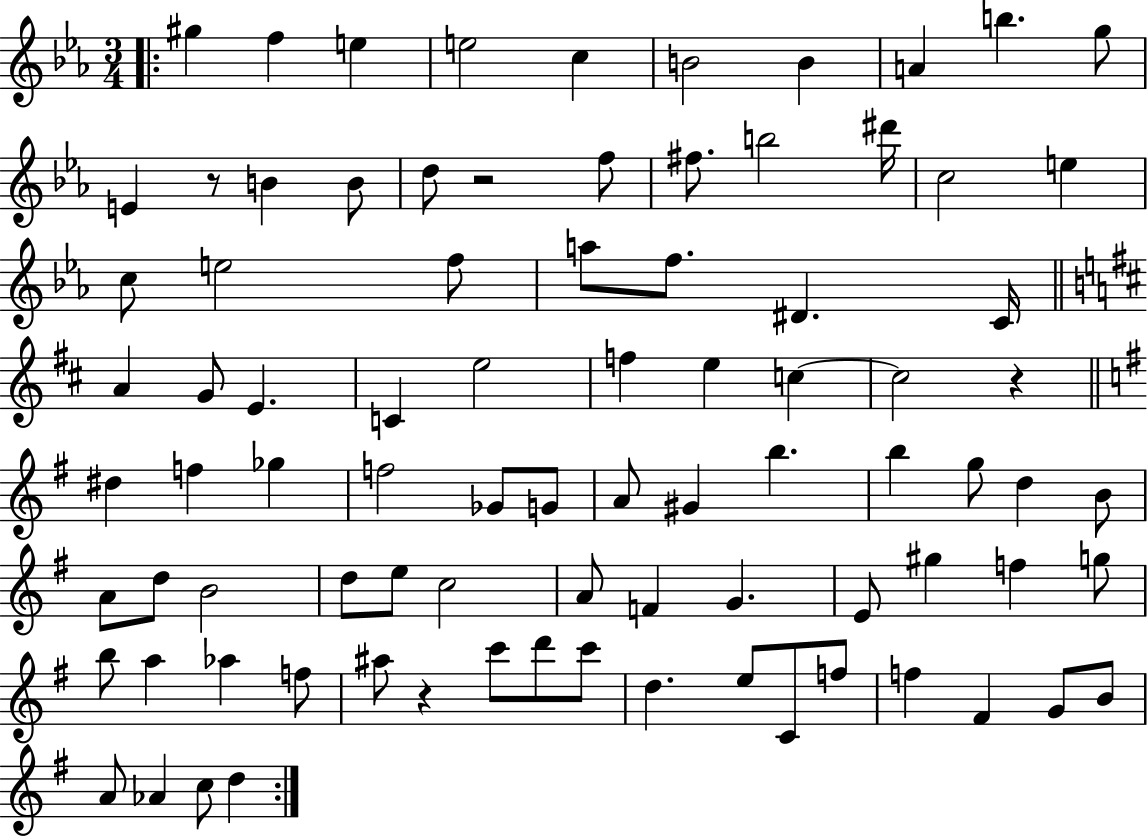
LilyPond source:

{
  \clef treble
  \numericTimeSignature
  \time 3/4
  \key ees \major
  \repeat volta 2 { \bar ".|:" gis''4 f''4 e''4 | e''2 c''4 | b'2 b'4 | a'4 b''4. g''8 | \break e'4 r8 b'4 b'8 | d''8 r2 f''8 | fis''8. b''2 dis'''16 | c''2 e''4 | \break c''8 e''2 f''8 | a''8 f''8. dis'4. c'16 | \bar "||" \break \key d \major a'4 g'8 e'4. | c'4 e''2 | f''4 e''4 c''4~ | c''2 r4 | \break \bar "||" \break \key g \major dis''4 f''4 ges''4 | f''2 ges'8 g'8 | a'8 gis'4 b''4. | b''4 g''8 d''4 b'8 | \break a'8 d''8 b'2 | d''8 e''8 c''2 | a'8 f'4 g'4. | e'8 gis''4 f''4 g''8 | \break b''8 a''4 aes''4 f''8 | ais''8 r4 c'''8 d'''8 c'''8 | d''4. e''8 c'8 f''8 | f''4 fis'4 g'8 b'8 | \break a'8 aes'4 c''8 d''4 | }
}